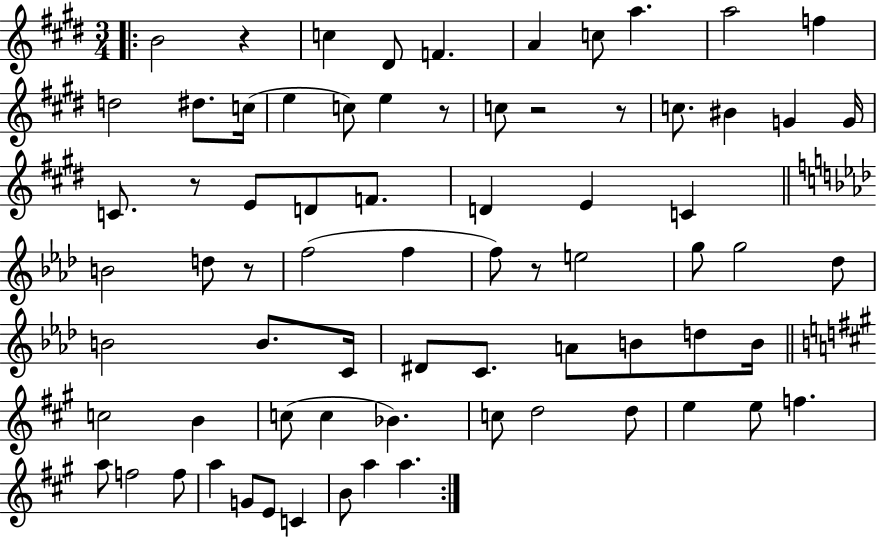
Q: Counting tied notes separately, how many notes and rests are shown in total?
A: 73